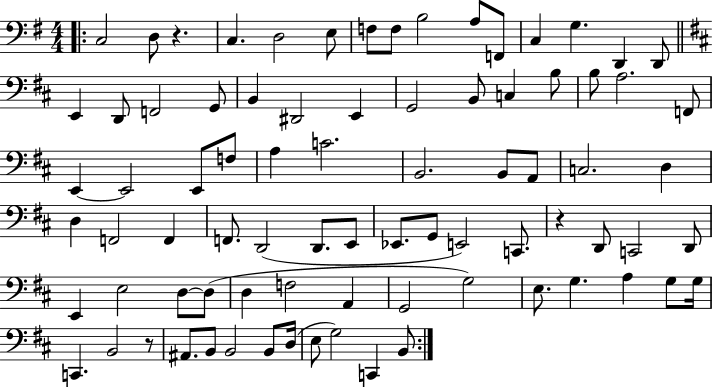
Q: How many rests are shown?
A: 3